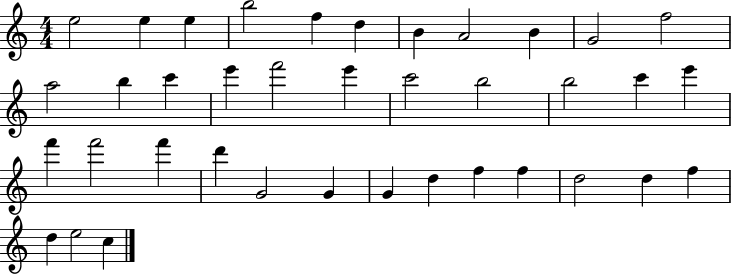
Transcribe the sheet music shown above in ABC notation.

X:1
T:
M:4/4
L:1/8
K:C
e4 e2 e2 | b4 f2 d2 | B2 A4 B2 | G4 f4 |
a4 b2 c'2 | e'2 f'4 e'2 | c'4 b4 | b4 c'2 e'2 |
f'2 f'4 f'2 | d'2 G4 G2 | G2 d2 f2 f2 | d4 d2 f2 |
d2 e4 c2 |]